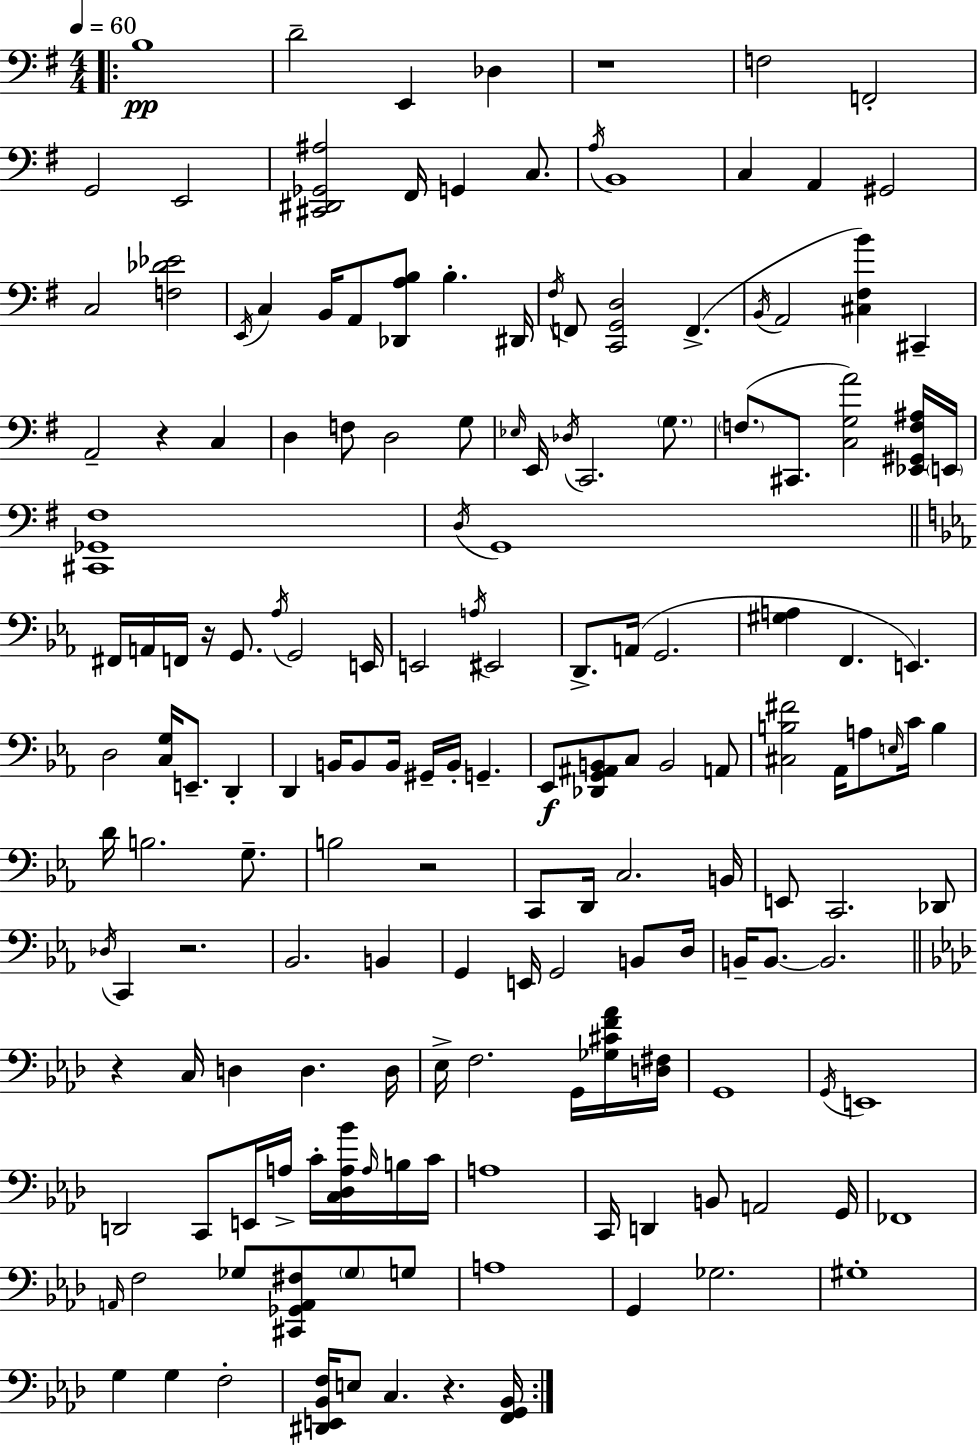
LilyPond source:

{
  \clef bass
  \numericTimeSignature
  \time 4/4
  \key e \minor
  \tempo 4 = 60
  \repeat volta 2 { \bar ".|:" b1\pp | d'2-- e,4 des4 | r1 | f2 f,2-. | \break g,2 e,2 | <cis, dis, ges, ais>2 fis,16 g,4 c8. | \acciaccatura { a16 } b,1 | c4 a,4 gis,2 | \break c2 <f des' ees'>2 | \acciaccatura { e,16 } c4 b,16 a,8 <des, a b>8 b4.-. dis,16 | \acciaccatura { fis16 } f,8 <c, g, d>2 f,4.->( | \acciaccatura { b,16 } a,2 <cis fis b'>4) cis,4-- | \break a,2-- r4 c4 | d4 f8 d2 g8 | \grace { ees16 } e,16 \acciaccatura { des16 } c,2. \parenthesize g8. | \parenthesize f8.( cis,8. <c g a'>2) <ees, gis, f ais>16 \parenthesize e,16 | \break <cis, ges, fis>1 | \acciaccatura { d16 } g,1 | \bar "||" \break \key ees \major fis,16 a,16 f,16 r16 g,8. \acciaccatura { aes16 } g,2 e,16 | e,2 \acciaccatura { a16 } eis,2 | d,8.-> a,16( g,2. | <gis a>4 f,4. e,4.) | \break d2 <c g>16 e,8.-- d,4-. | d,4 b,16 b,8 b,16 gis,16-- b,16-. g,4.-- | ees,8\f <des, g, ais, b,>8 c8 b,2 a,8 | <cis b fis'>2 aes,16 a8 \grace { e16 } c'16 b4 | \break d'16 b2. g8.-- | b2 r2 | c,8 d,16 c2. b,16 | e,8 c,2. des,8 | \break \acciaccatura { des16 } c,4 r2. | bes,2. b,4 | g,4 e,16 g,2 b,8 d16 | b,16-- b,8.~ b,2. | \break \bar "||" \break \key aes \major r4 c16 d4 d4. d16 | ees16-> f2. g,16 <ges cis' f' aes'>16 <d fis>16 | g,1 | \acciaccatura { g,16 } e,1 | \break d,2 c,8 e,16 a16-> c'16-. <c des a bes'>16 \grace { a16 } b16 c'16 | a1 | c,16 d,4 b,8 a,2 g,16 | fes,1 | \break \grace { a,16 } f2 ges8 <cis, ges, a, fis>8 \parenthesize ges8 g8 | a1 | g,4 ges2. | gis1-. | \break g4 g4 f2-. | <dis, e, bes, f>16 e8 c4. r4. <f, g, bes,>16 | }
}